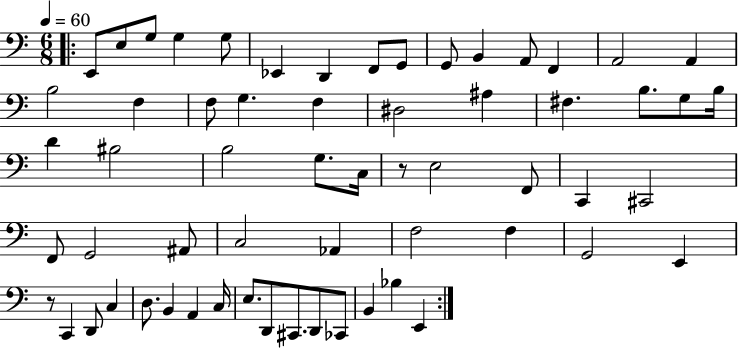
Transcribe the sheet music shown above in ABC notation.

X:1
T:
M:6/8
L:1/8
Q:1/4=60
K:C clef=bass
|: E,, E, G, G,2 G, | _E,,2 D,,2 F,, G,, | G,, B,,2 A,, F,,2 | A,,4 A,,2 |
B,4 F,2 | F, G,3 F,2 | ^D,4 ^A,2 | ^F,3 B,3/2 G, B,/2 |
D2 ^B,4 | B,4 G,3/2 C,/2 | z E,4 F,, | C,,2 ^C,,4 |
F,, G,,4 ^A,, | C,4 _A,,2 | F,4 F,2 | G,,4 E,,2 |
z C,,2 D,, C,2 | D,3/2 B,,2 A,,2 C,/2 | E,3/2 D,, ^C,,3/2 D,, _C,, | B,,2 _B,2 E,,2 :|